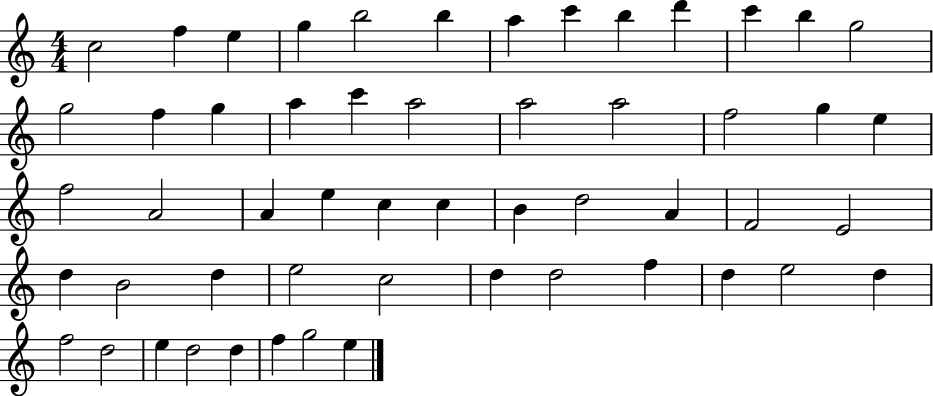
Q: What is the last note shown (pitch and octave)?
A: E5